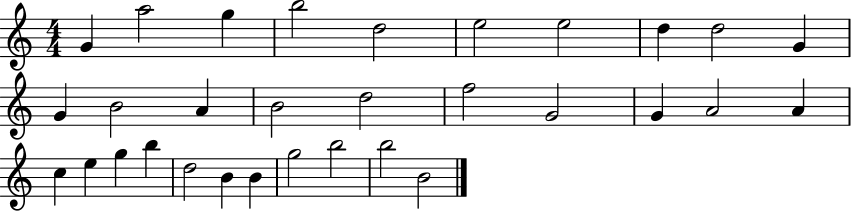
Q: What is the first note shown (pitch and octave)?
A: G4